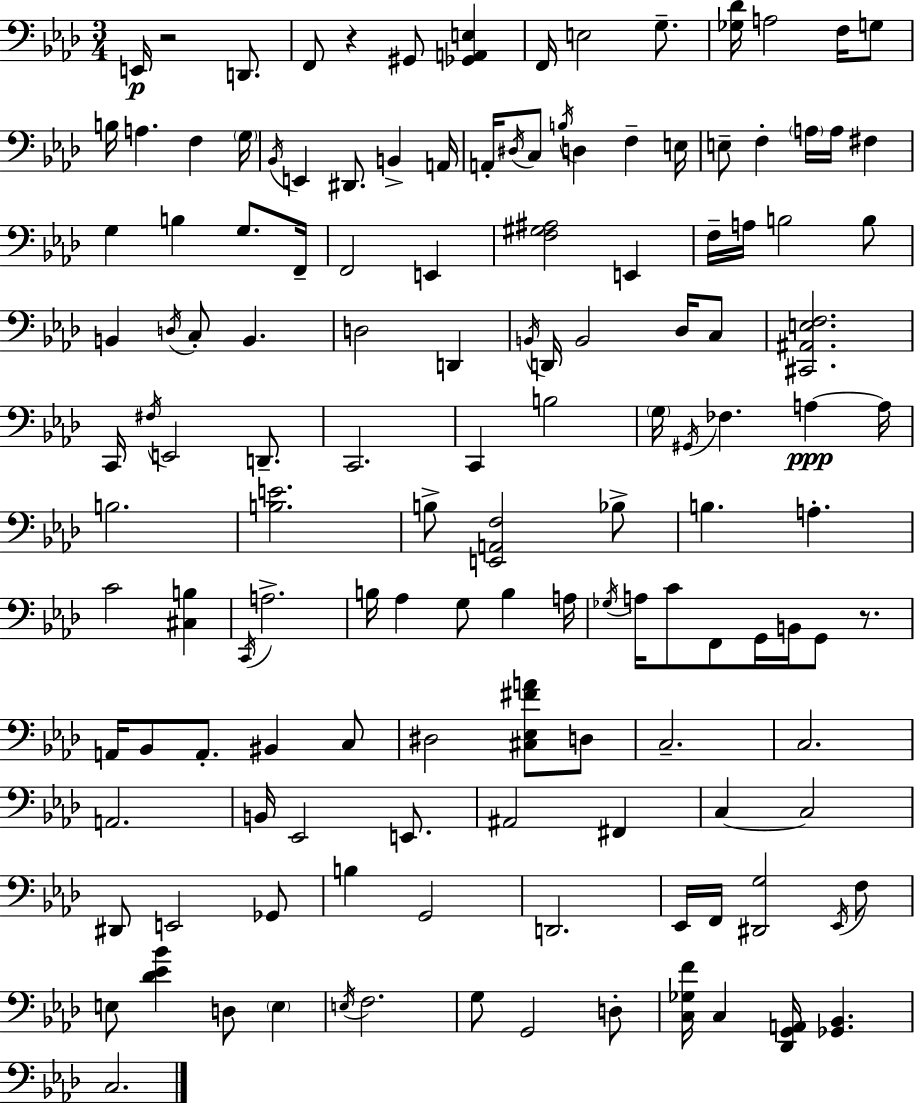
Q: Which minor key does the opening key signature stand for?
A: F minor